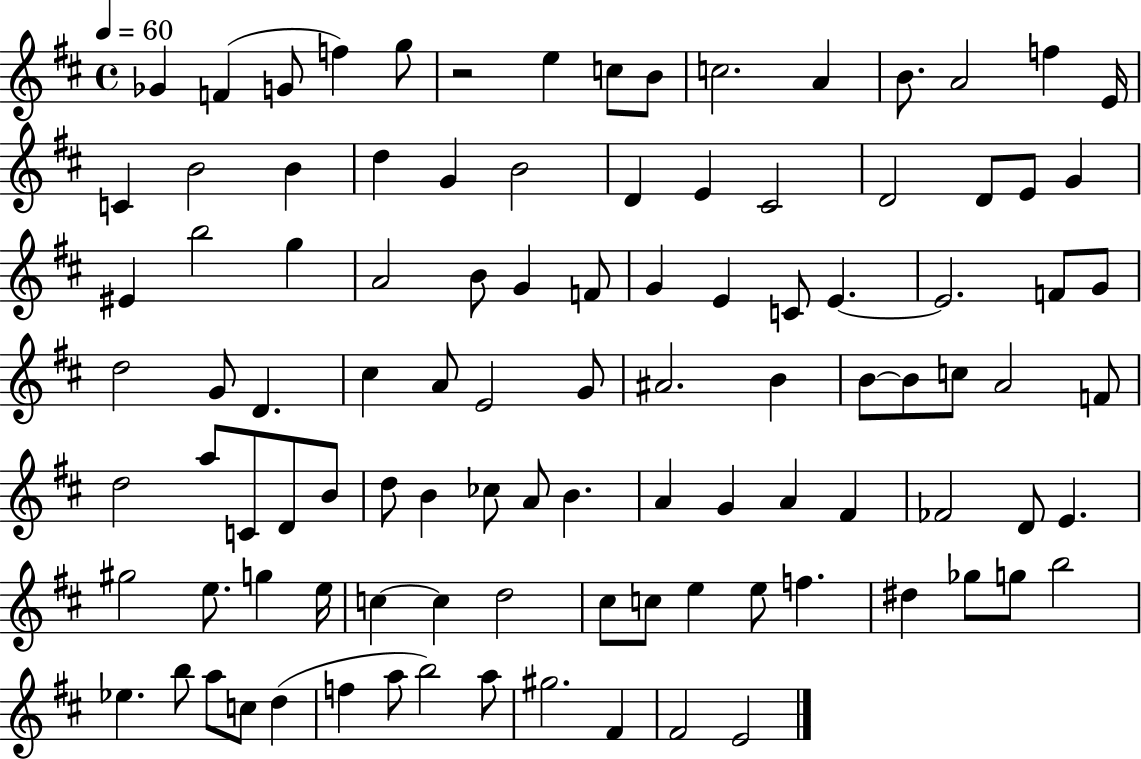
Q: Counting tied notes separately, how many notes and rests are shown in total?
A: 102